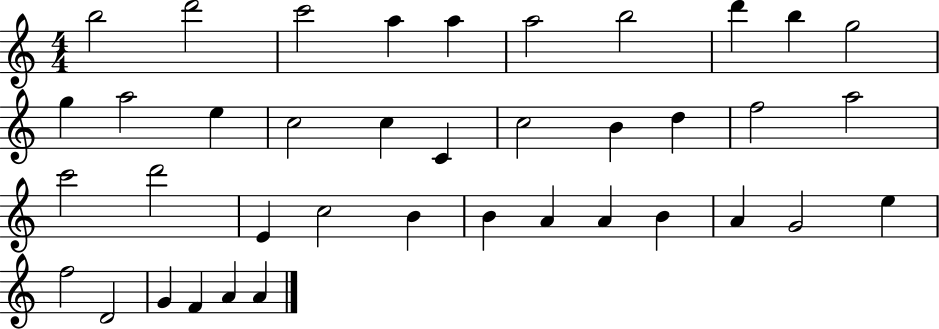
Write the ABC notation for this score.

X:1
T:
M:4/4
L:1/8
K:C
b4 d'4 | c'4 a2 a2 | a4 b4 | d'2 b2 g4 |
g2 a4 e2 | c4 c2 C2 | c4 B2 d2 | f4 a4 |
c'4 d'4 | E2 c4 B2 | B2 A2 A2 B2 | A2 G4 e2 |
f4 D4 | G2 F2 A2 A2 |]